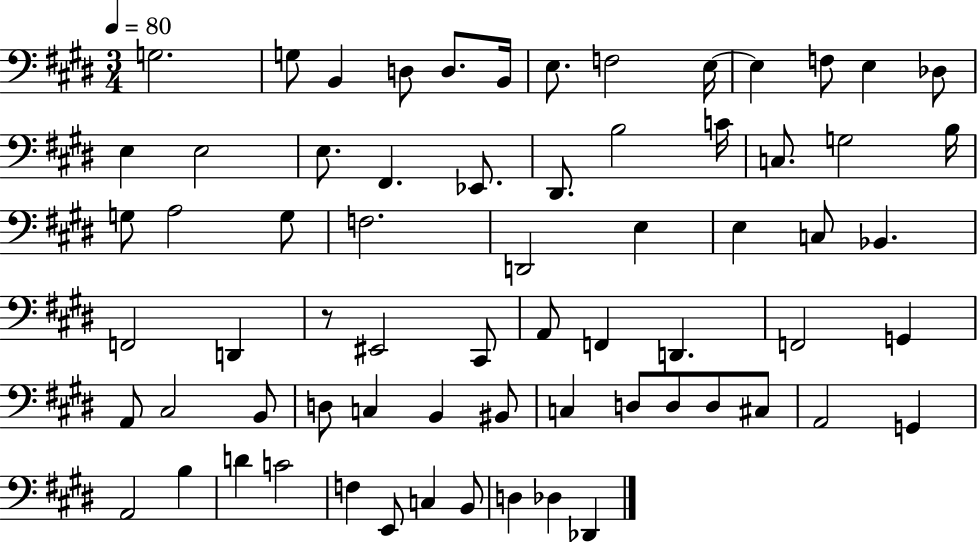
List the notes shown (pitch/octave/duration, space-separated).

G3/h. G3/e B2/q D3/e D3/e. B2/s E3/e. F3/h E3/s E3/q F3/e E3/q Db3/e E3/q E3/h E3/e. F#2/q. Eb2/e. D#2/e. B3/h C4/s C3/e. G3/h B3/s G3/e A3/h G3/e F3/h. D2/h E3/q E3/q C3/e Bb2/q. F2/h D2/q R/e E#2/h C#2/e A2/e F2/q D2/q. F2/h G2/q A2/e C#3/h B2/e D3/e C3/q B2/q B#2/e C3/q D3/e D3/e D3/e C#3/e A2/h G2/q A2/h B3/q D4/q C4/h F3/q E2/e C3/q B2/e D3/q Db3/q Db2/q